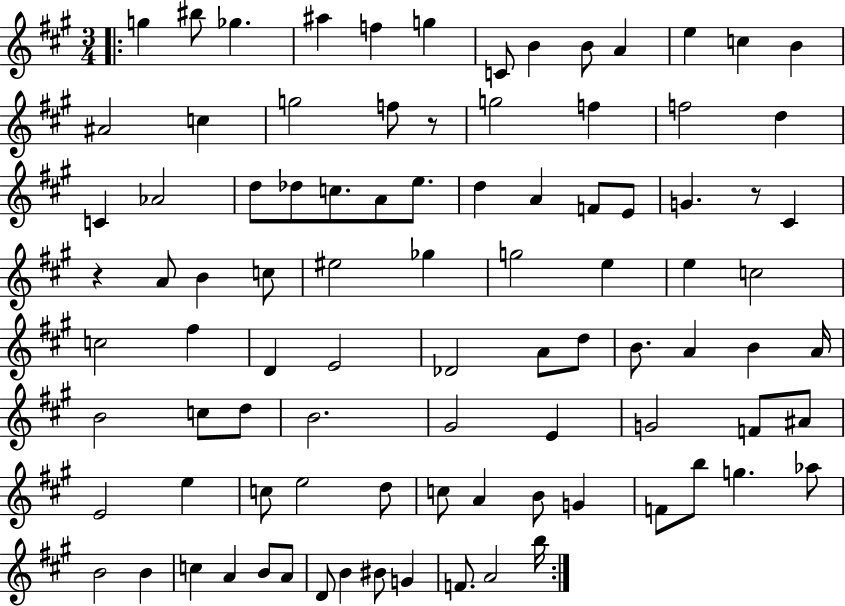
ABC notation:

X:1
T:
M:3/4
L:1/8
K:A
|: =g2 ^b _g3 | ^a2 =f2 =g2 | =C B2 B A2 | e2 =c2 B2 |
^A4 =c2 | =g4 =f z | =g4 =f2 | =f4 d2 |
=C2 _A4 | d _d =c3/2 A e3/2 | d2 A2 =F E | =G3 z C2 |
z2 A B2 =c | ^e4 _g2 | =g4 e2 | e2 =c4 |
=c4 f2 | D2 E4 | _D4 A =d | B3/2 A2 B2 A/2 |
B4 =c d | B6 | G4 E2 | =G4 =F ^A |
E4 e2 | =c e4 d | =c A2 B =G2 | =F b =g3 _a |
B4 B2 | =c2 A2 B A | D B2 ^B =G2 | =F3/2 A4 b/2 :|